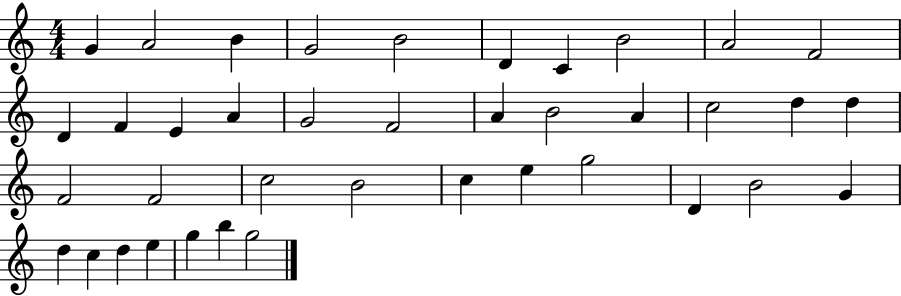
G4/q A4/h B4/q G4/h B4/h D4/q C4/q B4/h A4/h F4/h D4/q F4/q E4/q A4/q G4/h F4/h A4/q B4/h A4/q C5/h D5/q D5/q F4/h F4/h C5/h B4/h C5/q E5/q G5/h D4/q B4/h G4/q D5/q C5/q D5/q E5/q G5/q B5/q G5/h